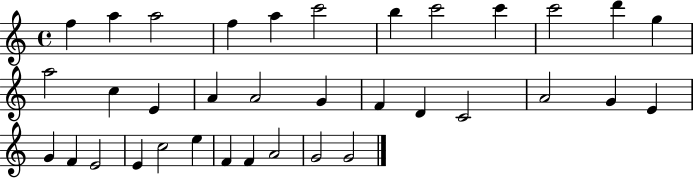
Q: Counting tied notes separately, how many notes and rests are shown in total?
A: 35